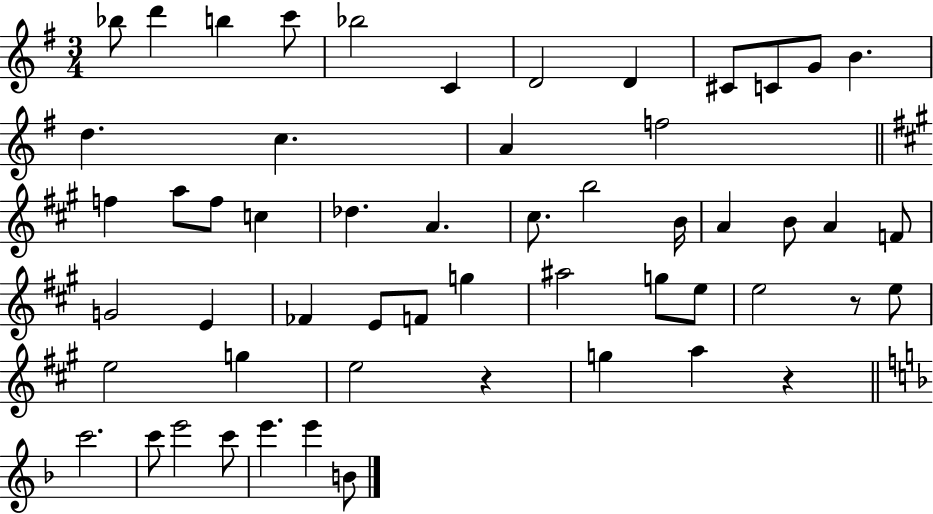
Bb5/e D6/q B5/q C6/e Bb5/h C4/q D4/h D4/q C#4/e C4/e G4/e B4/q. D5/q. C5/q. A4/q F5/h F5/q A5/e F5/e C5/q Db5/q. A4/q. C#5/e. B5/h B4/s A4/q B4/e A4/q F4/e G4/h E4/q Fb4/q E4/e F4/e G5/q A#5/h G5/e E5/e E5/h R/e E5/e E5/h G5/q E5/h R/q G5/q A5/q R/q C6/h. C6/e E6/h C6/e E6/q. E6/q B4/e